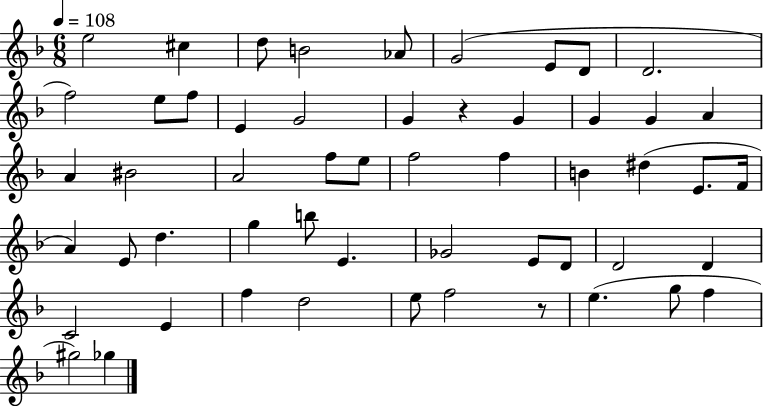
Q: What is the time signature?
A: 6/8